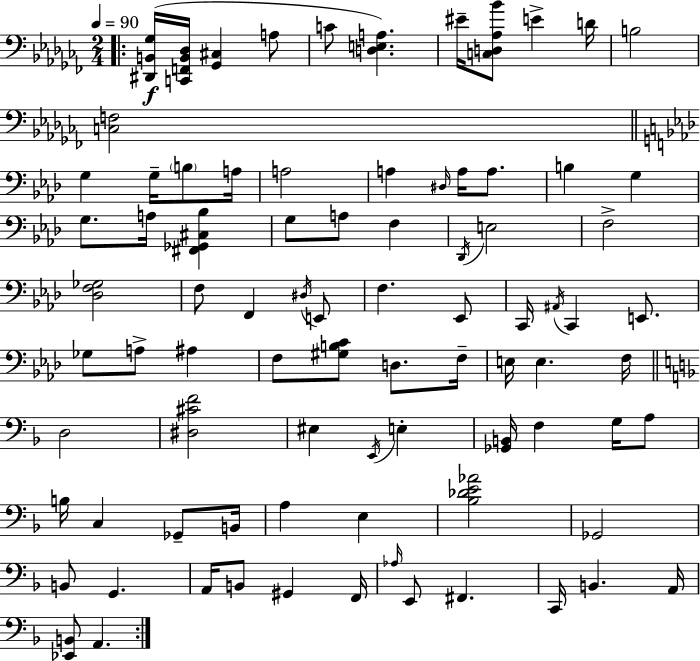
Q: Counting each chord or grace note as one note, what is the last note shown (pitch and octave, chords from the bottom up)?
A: A2